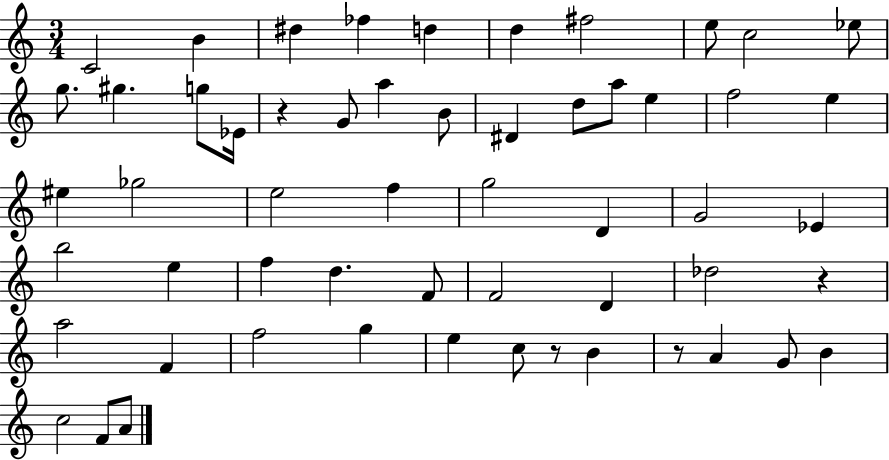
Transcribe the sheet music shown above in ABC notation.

X:1
T:
M:3/4
L:1/8
K:C
C4 B2 | ^d2 _f2 =d2 | d2 ^f4 | e c4 _e |
g3/2 ^g3 =g _E/2 | z2 G a2 B | ^D2 =d a e2 | f4 e2 |
^e2 _g4 | e4 f2 | g4 D2 | G4 _E2 |
b4 e2 | f2 d3 F | F4 D2 | _d4 z2 |
a4 F2 | f4 g2 | e2 c z B2 | z A2 G B2 |
c4 F A |]